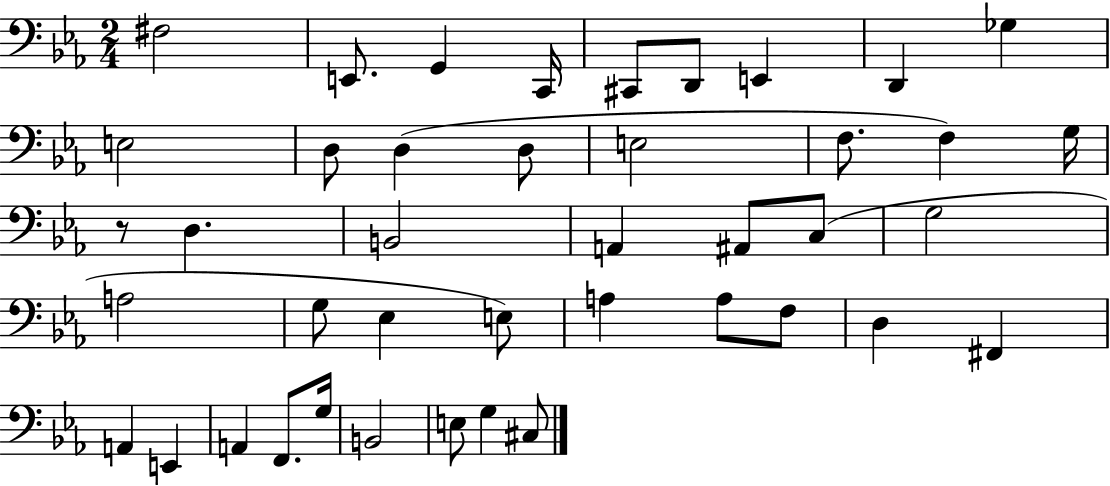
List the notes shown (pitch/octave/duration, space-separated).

F#3/h E2/e. G2/q C2/s C#2/e D2/e E2/q D2/q Gb3/q E3/h D3/e D3/q D3/e E3/h F3/e. F3/q G3/s R/e D3/q. B2/h A2/q A#2/e C3/e G3/h A3/h G3/e Eb3/q E3/e A3/q A3/e F3/e D3/q F#2/q A2/q E2/q A2/q F2/e. G3/s B2/h E3/e G3/q C#3/e